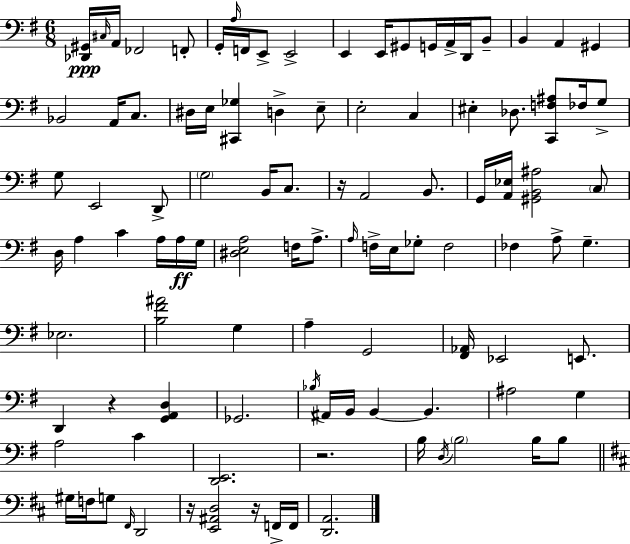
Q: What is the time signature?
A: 6/8